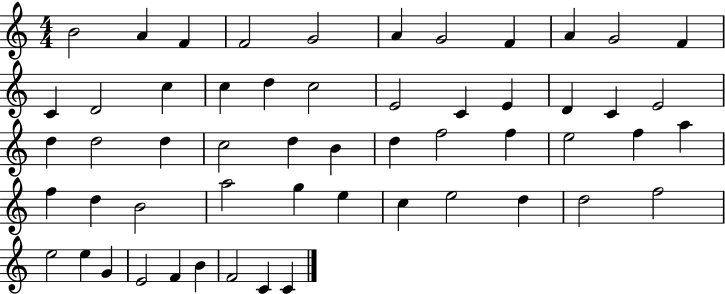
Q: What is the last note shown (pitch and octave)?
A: C4